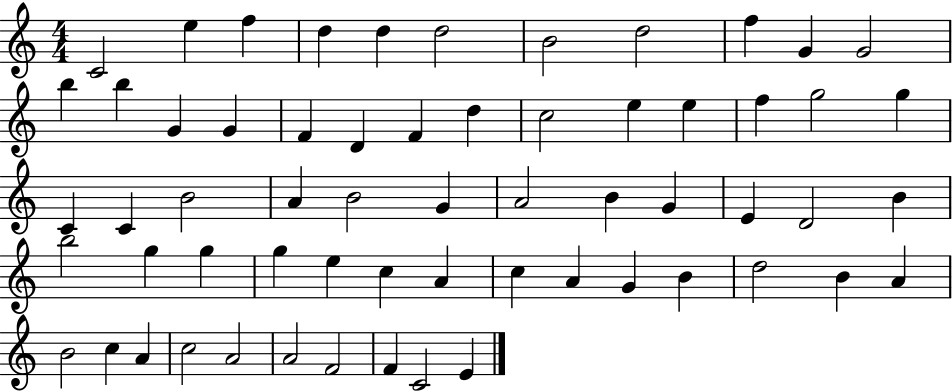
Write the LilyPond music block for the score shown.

{
  \clef treble
  \numericTimeSignature
  \time 4/4
  \key c \major
  c'2 e''4 f''4 | d''4 d''4 d''2 | b'2 d''2 | f''4 g'4 g'2 | \break b''4 b''4 g'4 g'4 | f'4 d'4 f'4 d''4 | c''2 e''4 e''4 | f''4 g''2 g''4 | \break c'4 c'4 b'2 | a'4 b'2 g'4 | a'2 b'4 g'4 | e'4 d'2 b'4 | \break b''2 g''4 g''4 | g''4 e''4 c''4 a'4 | c''4 a'4 g'4 b'4 | d''2 b'4 a'4 | \break b'2 c''4 a'4 | c''2 a'2 | a'2 f'2 | f'4 c'2 e'4 | \break \bar "|."
}